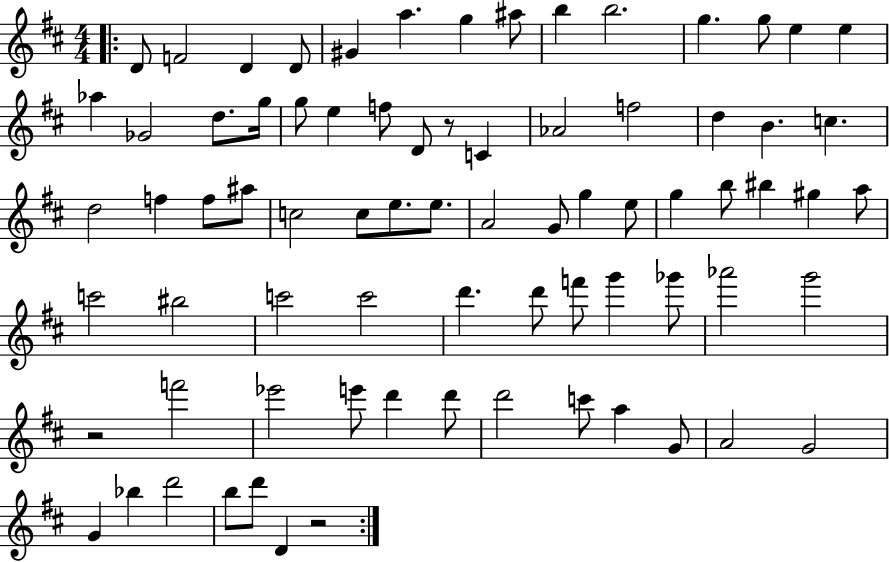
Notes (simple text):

D4/e F4/h D4/q D4/e G#4/q A5/q. G5/q A#5/e B5/q B5/h. G5/q. G5/e E5/q E5/q Ab5/q Gb4/h D5/e. G5/s G5/e E5/q F5/e D4/e R/e C4/q Ab4/h F5/h D5/q B4/q. C5/q. D5/h F5/q F5/e A#5/e C5/h C5/e E5/e. E5/e. A4/h G4/e G5/q E5/e G5/q B5/e B#5/q G#5/q A5/e C6/h B#5/h C6/h C6/h D6/q. D6/e F6/e G6/q Gb6/e Ab6/h G6/h R/h F6/h Eb6/h E6/e D6/q D6/e D6/h C6/e A5/q G4/e A4/h G4/h G4/q Bb5/q D6/h B5/e D6/e D4/q R/h